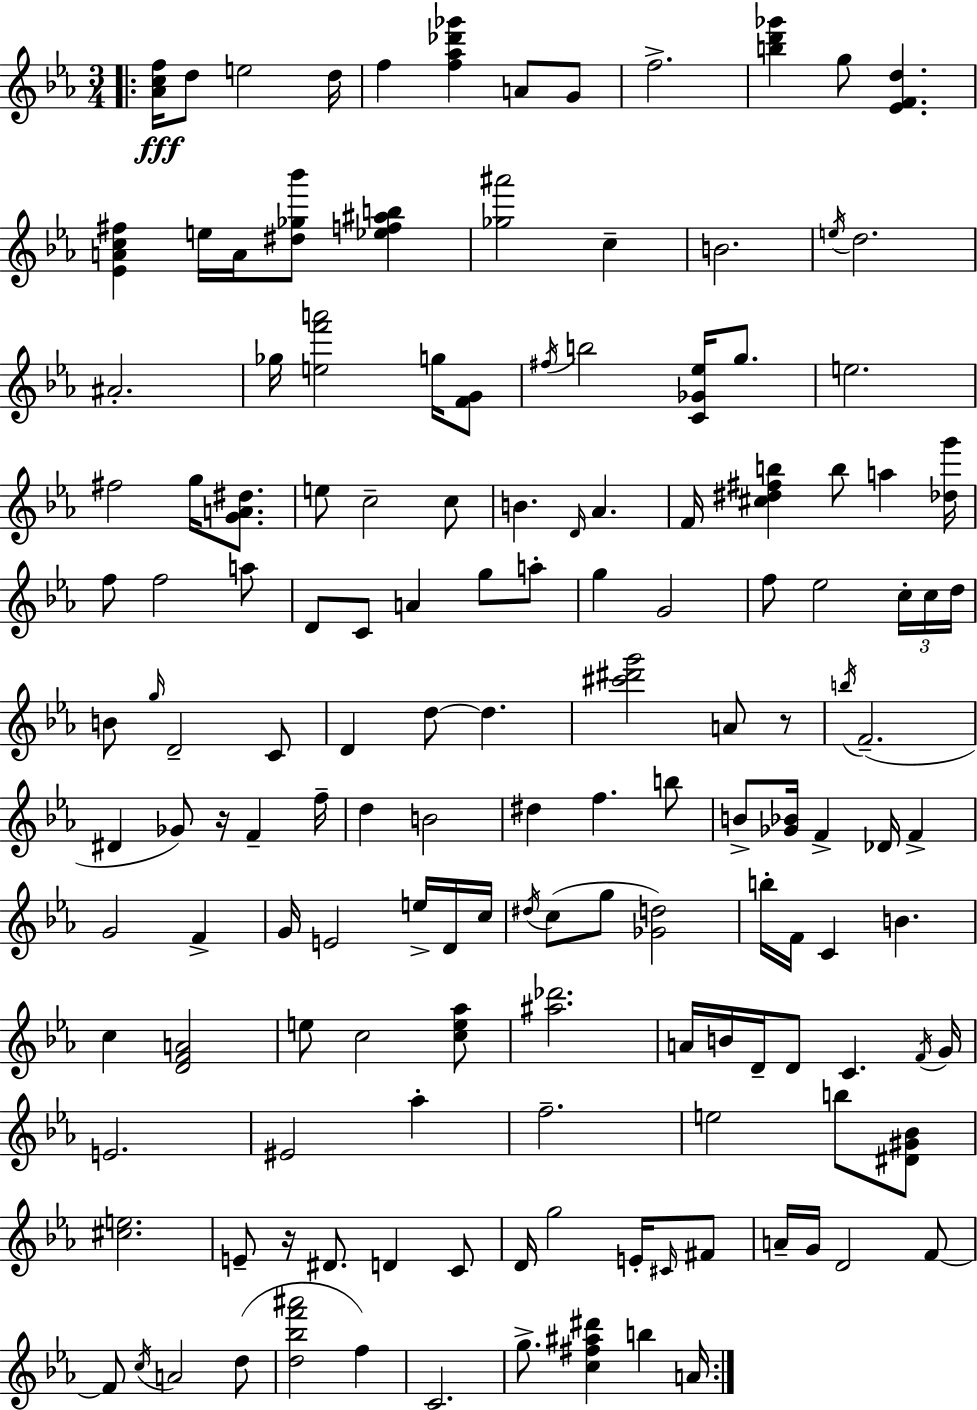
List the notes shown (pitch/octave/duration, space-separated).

[Ab4,C5,F5]/s D5/e E5/h D5/s F5/q [F5,Ab5,Db6,Gb6]/q A4/e G4/e F5/h. [B5,D6,Gb6]/q G5/e [Eb4,F4,D5]/q. [Eb4,A4,C5,F#5]/q E5/s A4/s [D#5,Gb5,Bb6]/e [Eb5,F5,A#5,B5]/q [Gb5,A#6]/h C5/q B4/h. {E5/s} D5/h. A#4/h. Gb5/s [E5,F6,A6]/h G5/s [F4,G4]/e {F#5/s} B5/h [C4,Gb4,Eb5]/s G5/e. E5/h. F#5/h G5/s [G4,A4,D#5]/e. E5/e C5/h C5/e B4/q. {D4/s} Ab4/q. F4/s [C#5,D#5,F#5,B5]/q B5/e A5/q [Db5,G6]/s F5/e F5/h A5/e D4/e C4/e A4/q G5/e A5/e G5/q G4/h F5/e Eb5/h 3(C5/s C5/s D5/s) B4/e {G5/s} D4/h C4/e D4/q D5/e D5/q. [C#6,D#6,G6]/h A4/e R/e {B5/s} F4/h. D#4/q Gb4/e R/s F4/q F5/s D5/q B4/h D#5/q F5/q. B5/e B4/e [Gb4,Bb4]/s F4/q Db4/s F4/q G4/h F4/q G4/s E4/h E5/s D4/s C5/s {D#5/s} C5/e G5/e [Gb4,D5]/h B5/s F4/s C4/q B4/q. C5/q [D4,F4,A4]/h E5/e C5/h [C5,E5,Ab5]/e [A#5,Db6]/h. A4/s B4/s D4/s D4/e C4/q. {F4/s} G4/s E4/h. E#4/h Ab5/q F5/h. E5/h B5/e [D#4,G#4,Bb4]/e [C#5,E5]/h. E4/e R/s D#4/e. D4/q C4/e D4/s G5/h E4/s {C#4/s} F#4/e A4/s G4/s D4/h F4/e F4/e {C5/s} A4/h D5/e [D5,Bb5,F6,A#6]/h F5/q C4/h. G5/e. [C5,F#5,A#5,D#6]/q B5/q A4/s